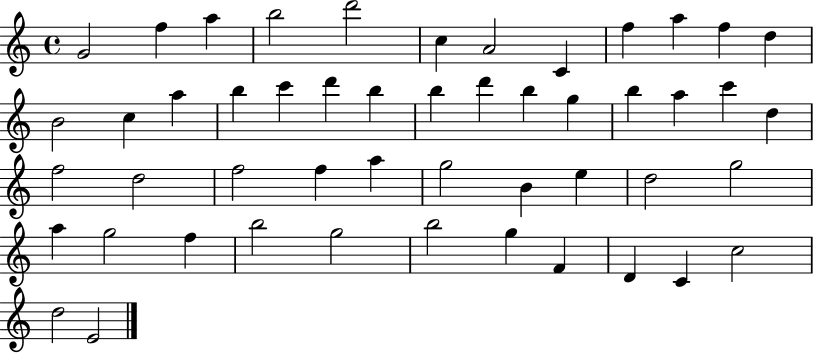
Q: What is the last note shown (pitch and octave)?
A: E4